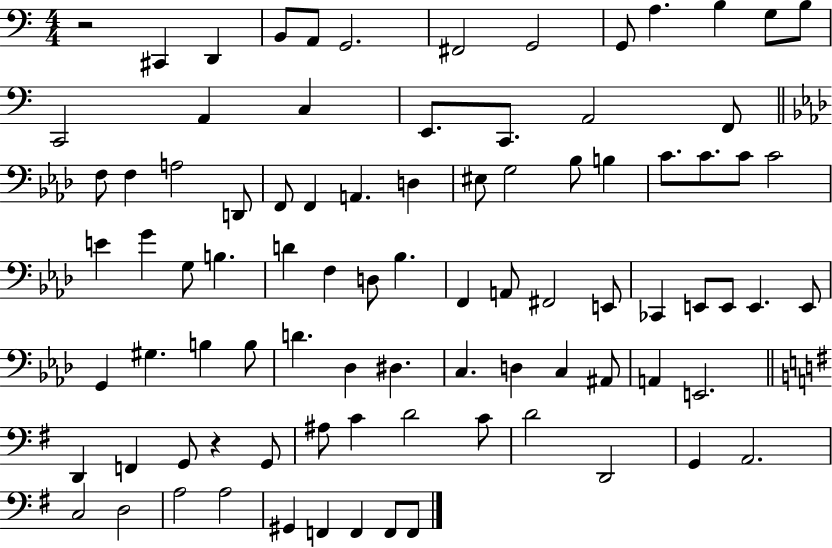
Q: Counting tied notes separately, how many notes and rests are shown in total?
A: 88